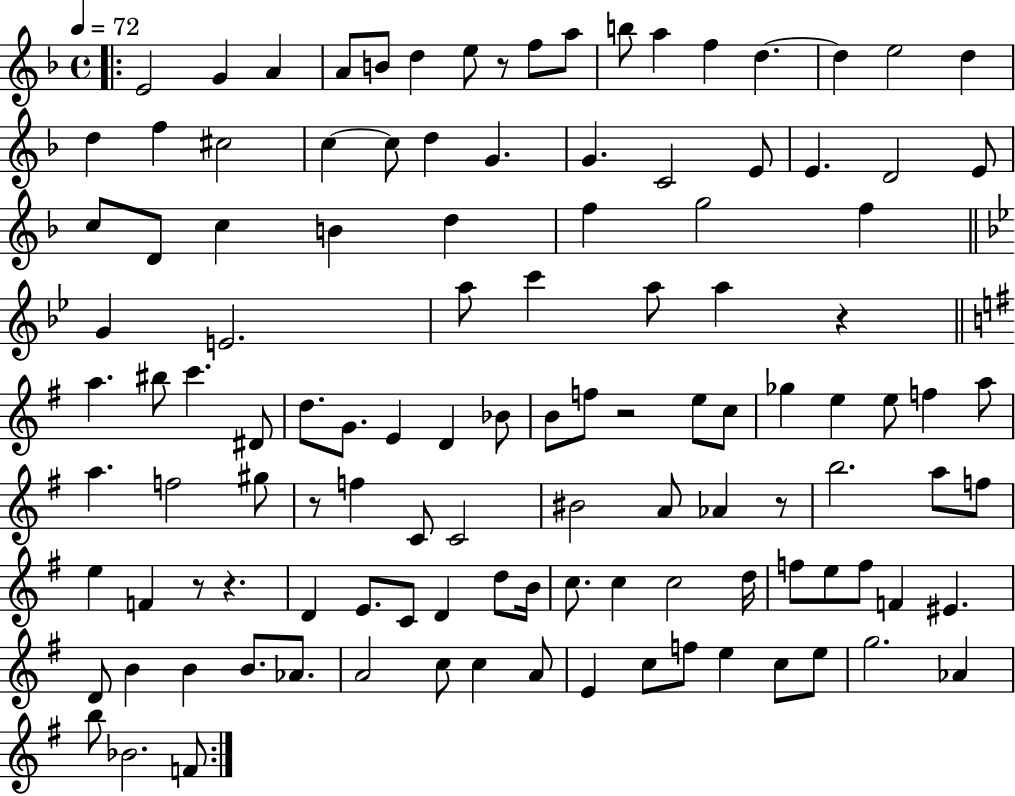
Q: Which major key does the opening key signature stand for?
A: F major